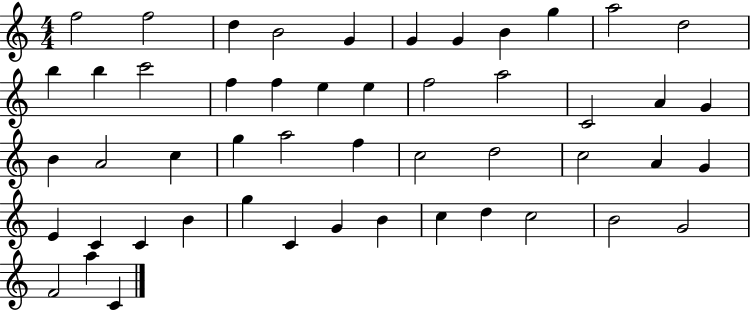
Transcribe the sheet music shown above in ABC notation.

X:1
T:
M:4/4
L:1/8
K:C
f4 f4 | d2 B4 G2 | G2 G2 B2 g2 | a4 d4 |
b2 b2 c'4 | f2 f2 e2 e2 | f4 a4 | C4 A2 G2 |
B2 A4 c2 | g2 a4 f2 | c4 d4 | c4 A2 G2 |
E2 C2 C2 B2 | g2 C2 G2 B2 | c2 d2 c4 | B4 G4 |
F4 a2 C2 |]